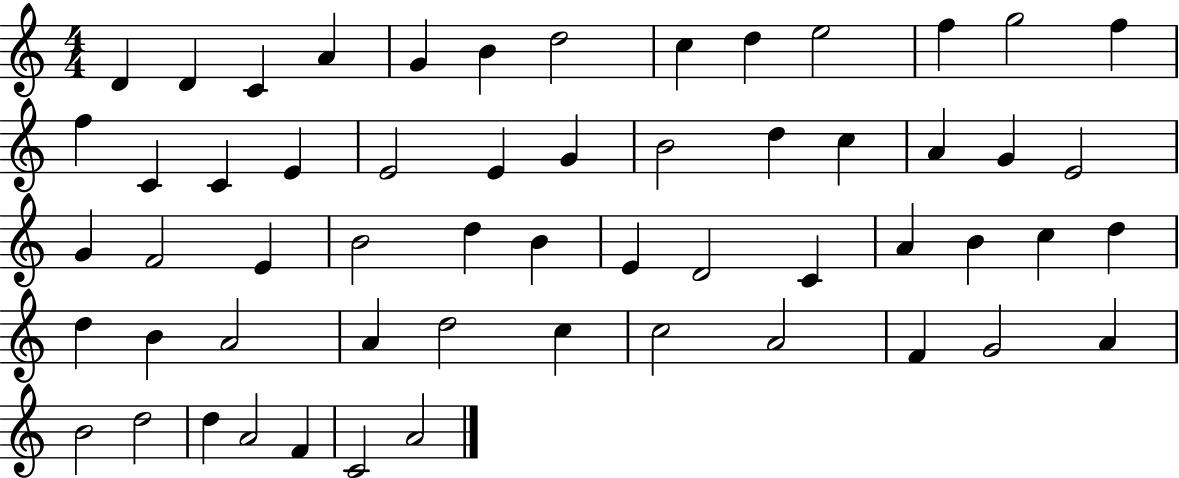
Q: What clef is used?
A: treble